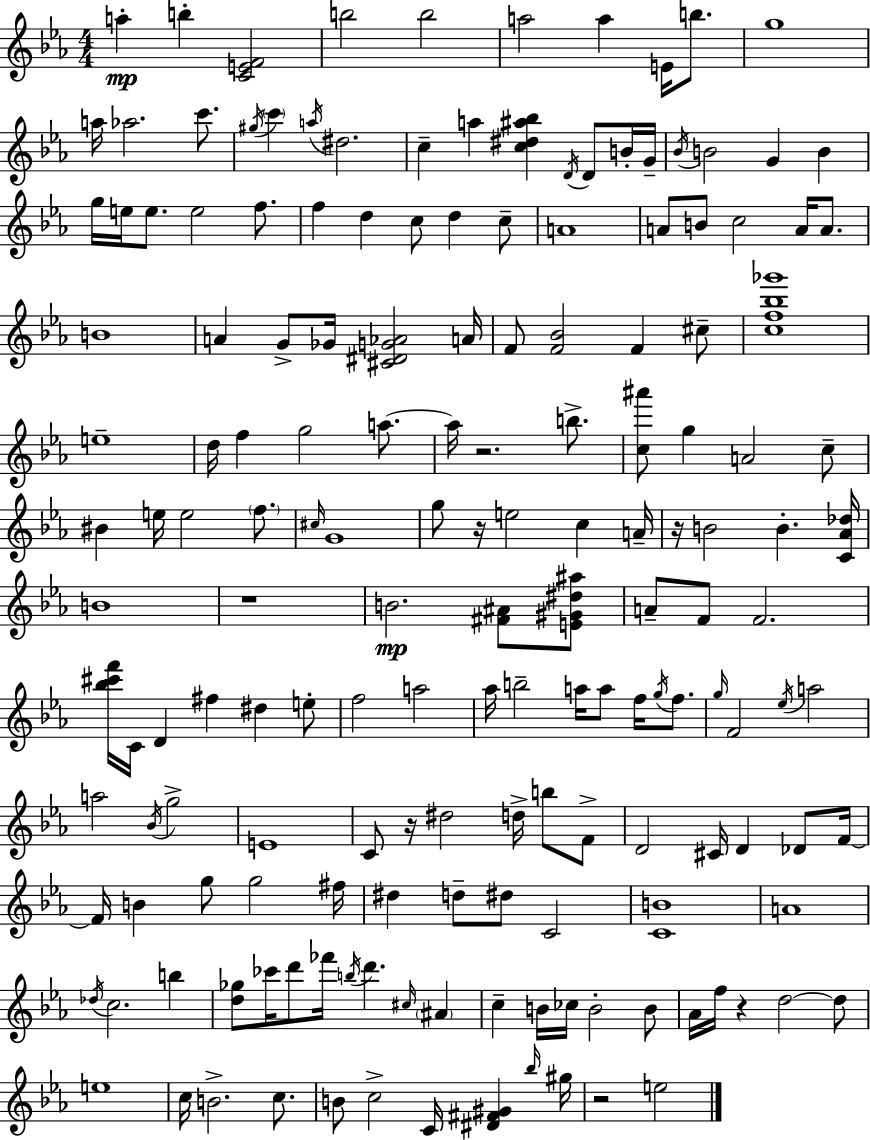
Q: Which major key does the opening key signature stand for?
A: Eb major